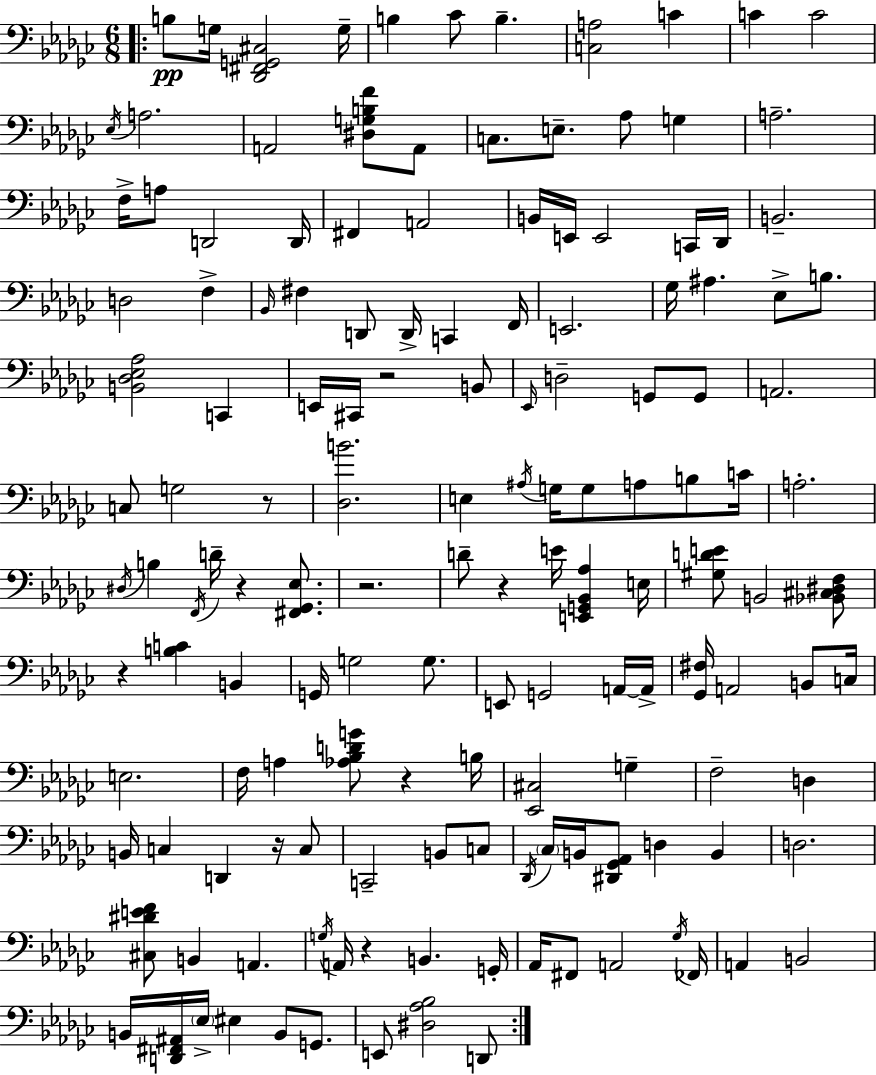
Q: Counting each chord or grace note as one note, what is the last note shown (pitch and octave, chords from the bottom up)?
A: D2